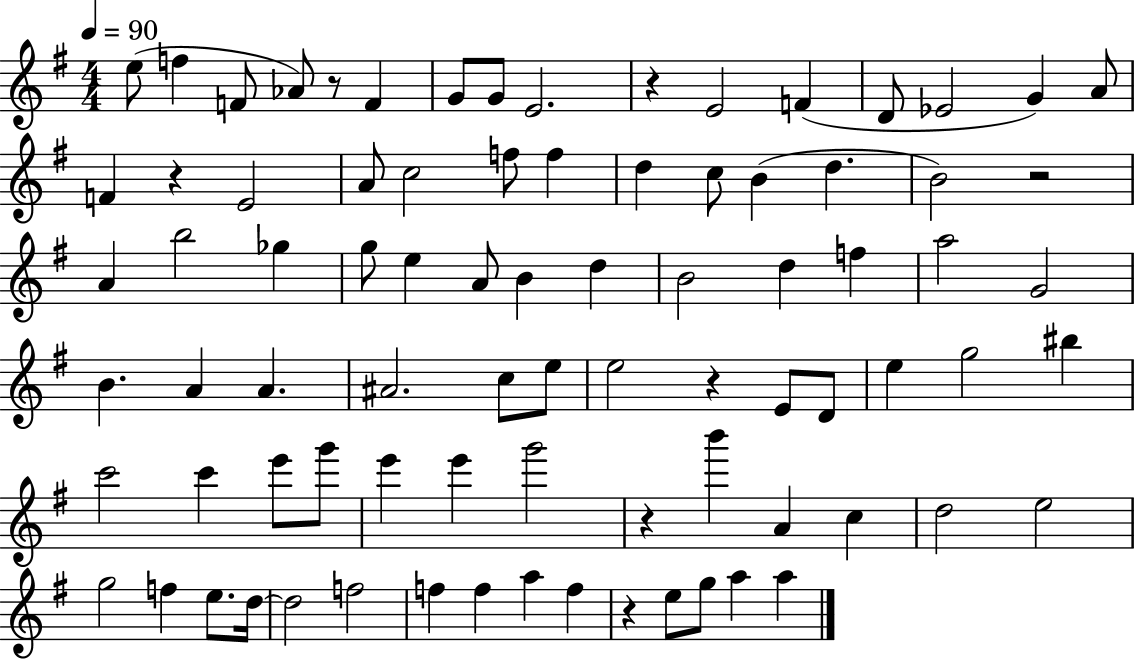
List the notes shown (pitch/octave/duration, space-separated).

E5/e F5/q F4/e Ab4/e R/e F4/q G4/e G4/e E4/h. R/q E4/h F4/q D4/e Eb4/h G4/q A4/e F4/q R/q E4/h A4/e C5/h F5/e F5/q D5/q C5/e B4/q D5/q. B4/h R/h A4/q B5/h Gb5/q G5/e E5/q A4/e B4/q D5/q B4/h D5/q F5/q A5/h G4/h B4/q. A4/q A4/q. A#4/h. C5/e E5/e E5/h R/q E4/e D4/e E5/q G5/h B#5/q C6/h C6/q E6/e G6/e E6/q E6/q G6/h R/q B6/q A4/q C5/q D5/h E5/h G5/h F5/q E5/e. D5/s D5/h F5/h F5/q F5/q A5/q F5/q R/q E5/e G5/e A5/q A5/q